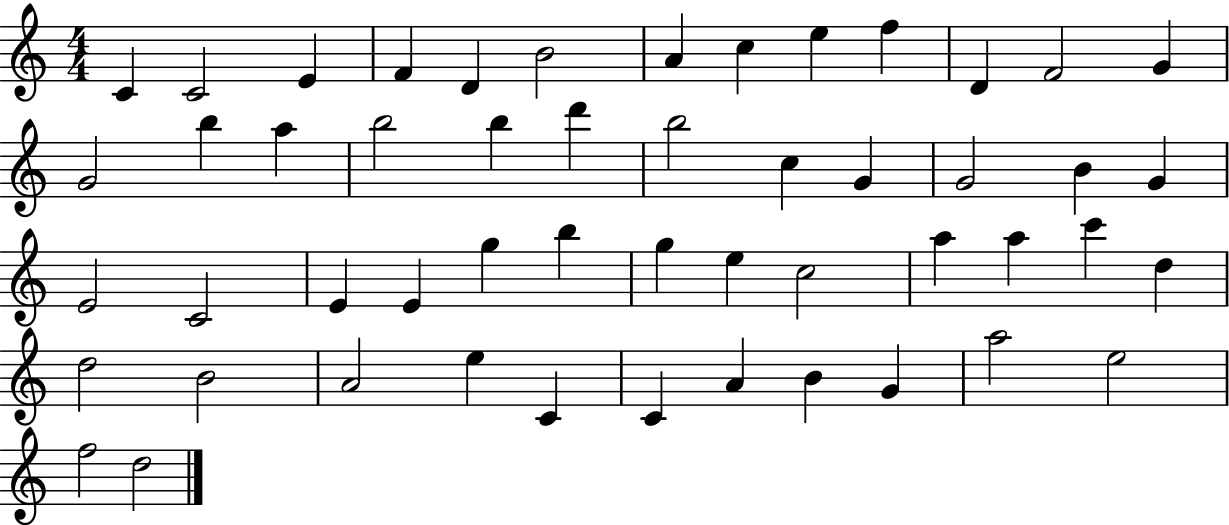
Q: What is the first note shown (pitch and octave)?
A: C4